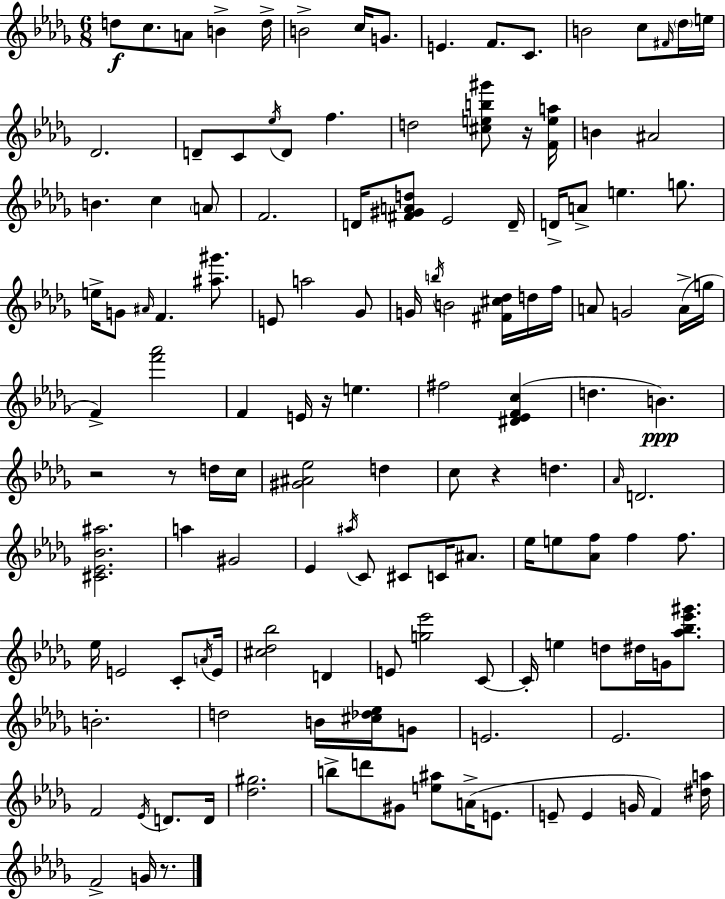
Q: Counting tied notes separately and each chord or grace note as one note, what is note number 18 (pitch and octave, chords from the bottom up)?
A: D4